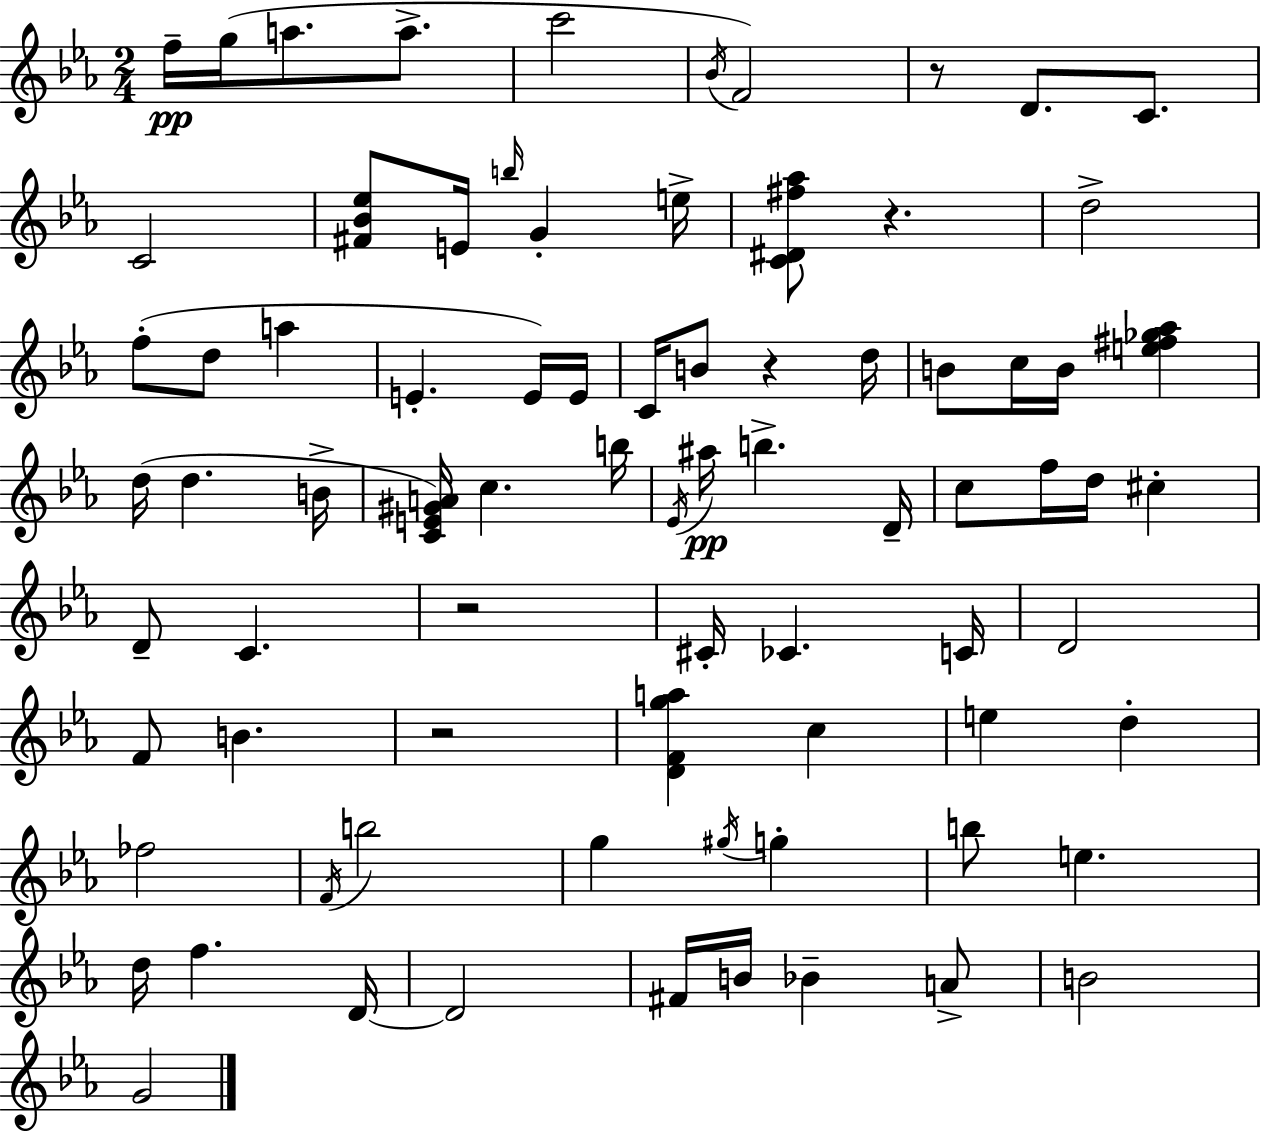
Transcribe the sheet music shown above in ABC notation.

X:1
T:
M:2/4
L:1/8
K:Eb
!pp!!tenuto!f/2 (g/2 =a3/2 !accent!=a3/2 | c'4 | {/B/2} F4) | z D3/2 C3/2 |
C4 | [^FBe] =E/2 {=b/2} .G2 !accent!=e/2 | [C^D^fa] z3 | !accent!d4 |
(.f d =a2 | .=E3 =E/2) =E/2 | C/2 =B z2 d/2 | =B c/2 =B/2 [=e^f_ga]2 |
(d/2 d3 !accent!=B/2 | [C=E^G=A]/2) c3 =b/2 | {/E/2} !pp!^a/2 !accent!=b3 !tenuto!D/2 | c f/2 d/2 .^c2 |
!tenuto!D C3 | z4 | .^C/2 _C3 =C/2 | D4 |
F =B3 | z4 | [DFg=a]2 c2 | =e2 .d2 |
_f4 | {/F/2} =b4 | g2 {/^g/2} .=g2 | =b =e3 |
d/2 f3 D/2- | D4 | ^F/2 =B/2 !tenuto!_B2 !accent!=A | =B4 |
G4 |]